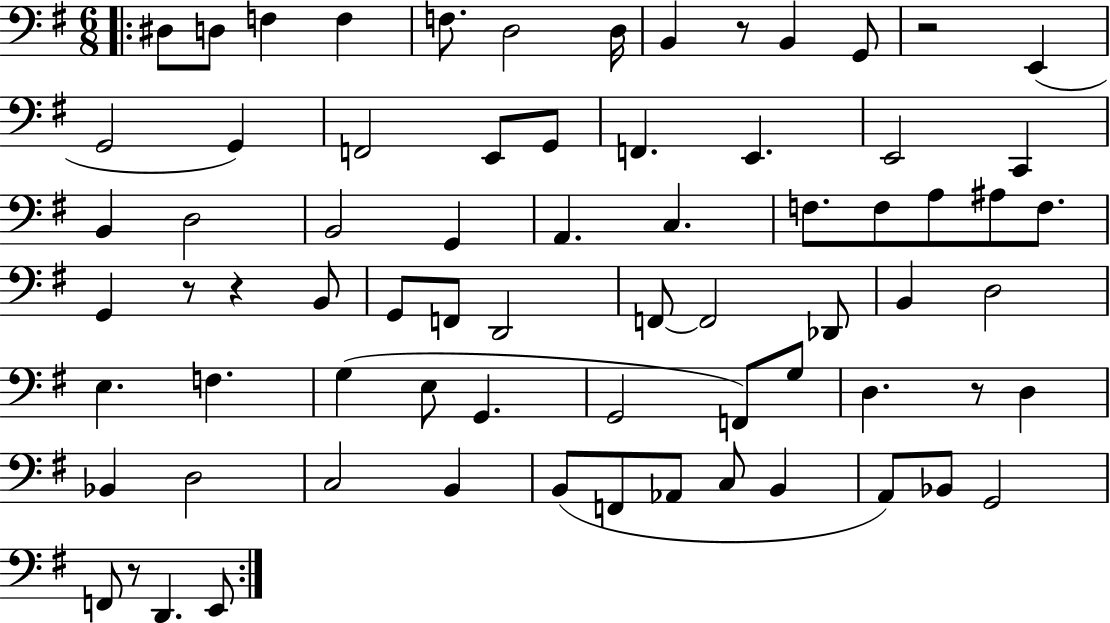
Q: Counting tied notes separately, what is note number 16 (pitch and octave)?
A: G2